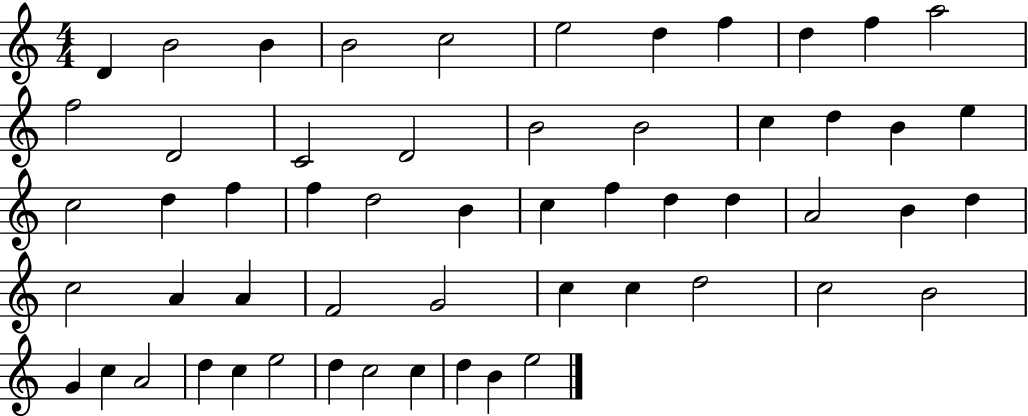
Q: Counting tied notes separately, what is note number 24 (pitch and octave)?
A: F5